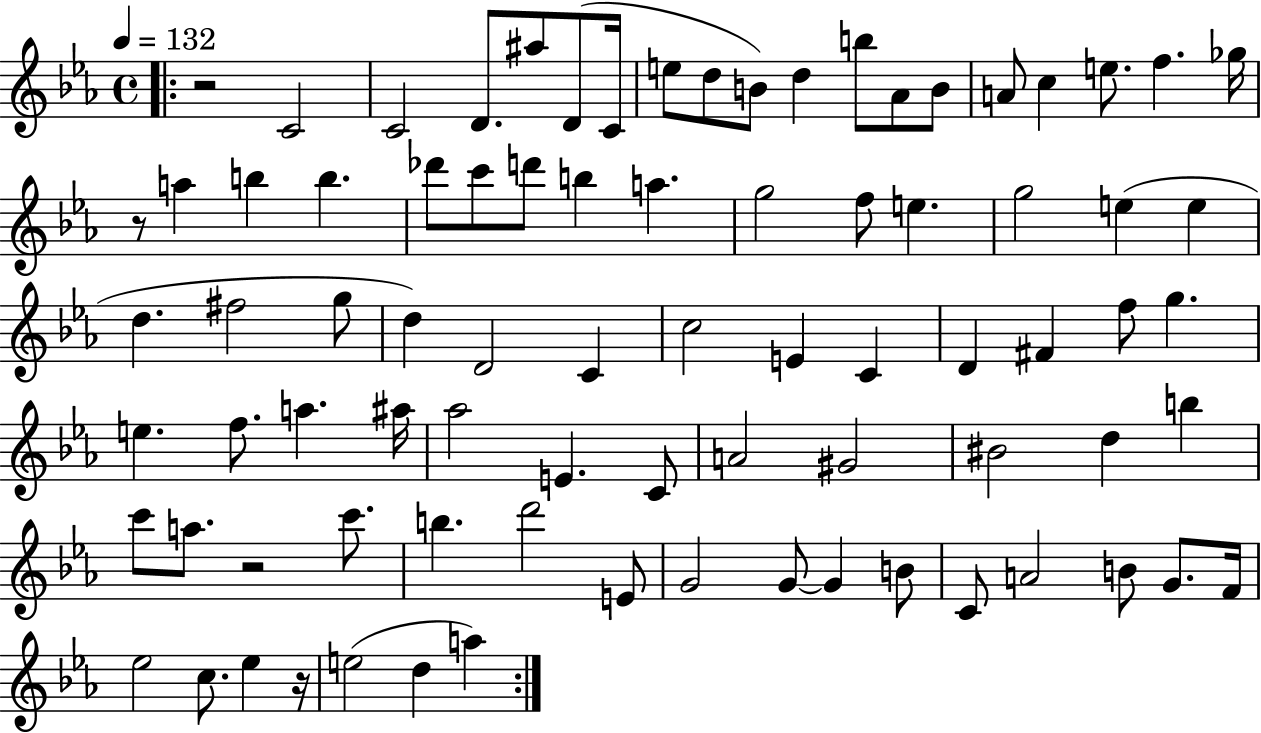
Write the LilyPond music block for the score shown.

{
  \clef treble
  \time 4/4
  \defaultTimeSignature
  \key ees \major
  \tempo 4 = 132
  \repeat volta 2 { \bar ".|:" r2 c'2 | c'2 d'8. ais''8 d'8( c'16 | e''8 d''8 b'8) d''4 b''8 aes'8 b'8 | a'8 c''4 e''8. f''4. ges''16 | \break r8 a''4 b''4 b''4. | des'''8 c'''8 d'''8 b''4 a''4. | g''2 f''8 e''4. | g''2 e''4( e''4 | \break d''4. fis''2 g''8 | d''4) d'2 c'4 | c''2 e'4 c'4 | d'4 fis'4 f''8 g''4. | \break e''4. f''8. a''4. ais''16 | aes''2 e'4. c'8 | a'2 gis'2 | bis'2 d''4 b''4 | \break c'''8 a''8. r2 c'''8. | b''4. d'''2 e'8 | g'2 g'8~ g'4 b'8 | c'8 a'2 b'8 g'8. f'16 | \break ees''2 c''8. ees''4 r16 | e''2( d''4 a''4) | }
}